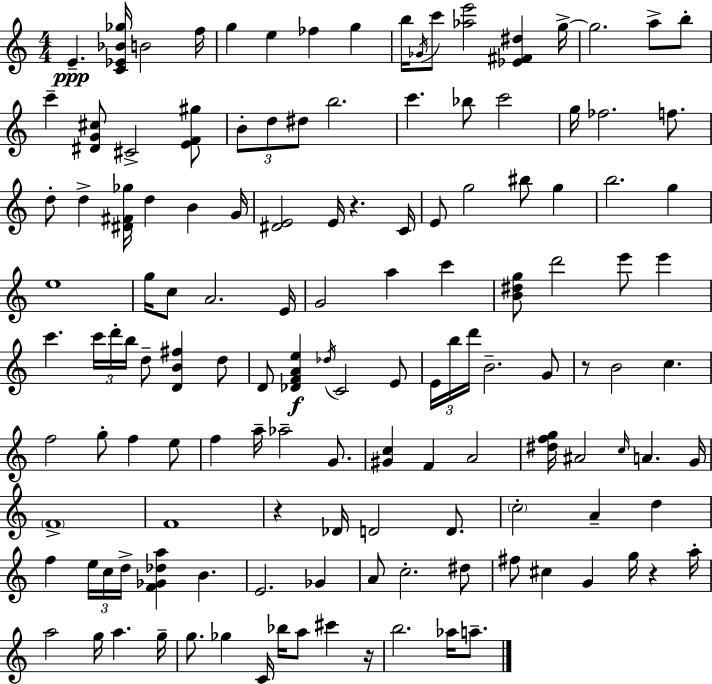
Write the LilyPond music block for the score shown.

{
  \clef treble
  \numericTimeSignature
  \time 4/4
  \key c \major
  e'4.--\ppp <c' ees' bes' ges''>16 b'2 f''16 | g''4 e''4 fes''4 g''4 | b''16 \acciaccatura { ges'16 } c'''8 <aes'' e'''>2 <ees' fis' dis''>4 g''16->~ | g''2. a''8-> b''8-. | \break c'''4-- <dis' g' cis''>8 cis'2-> <e' f' gis''>8 | \tuplet 3/2 { b'8-. d''8 dis''8 } b''2. | c'''4. bes''8 c'''2 | g''16 fes''2. f''8. | \break d''8-. d''4-> <dis' fis' ges''>16 d''4 b'4 g'16 | <dis' e'>2 e'16 r4. c'16 | e'8 g''2 bis''8 g''4 | b''2. g''4 | \break e''1 | g''16 c''8 a'2. e'16 | g'2 a''4 c'''4 | <b' dis'' g''>8 d'''2 e'''8 e'''4 | \break c'''4. \tuplet 3/2 { c'''16 d'''16-. b''16 } d''8-- <d' b' fis''>4 d''8 | d'8 <des' f' a' e''>4\f \acciaccatura { des''16 } c'2 e'8 | \tuplet 3/2 { e'16 b''16 d'''16 } b'2.-- g'8 | r8 b'2 c''4. | \break f''2 g''8-. f''4 e''8 | f''4 a''16-- aes''2-- g'8. | <gis' c''>4 f'4 a'2 | <dis'' f'' g''>16 ais'2 \grace { c''16 } a'4. g'16 | \break \parenthesize f'1-> | f'1 | r4 des'16 d'2 d'8. | \parenthesize c''2-. a'4-- d''4 | \break f''4 \tuplet 3/2 { e''16 c''16 d''16-> } <f' ges' des'' a''>4 b'4. | e'2. ges'4 | a'8 c''2.-. dis''8 | fis''8 cis''4 g'4 g''16 r4 a''16-. | \break a''2 g''16 a''4. g''16-- | g''8. ges''4 c'16 bes''16 a''8 cis'''4 r16 | b''2. aes''16 a''8.-- | \bar "|."
}